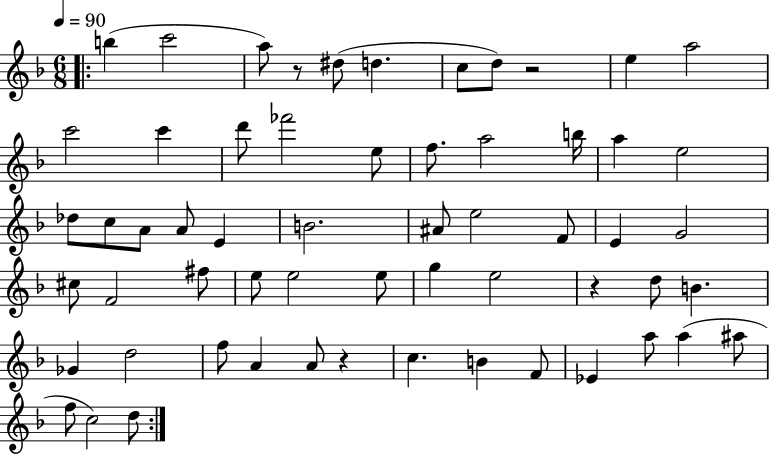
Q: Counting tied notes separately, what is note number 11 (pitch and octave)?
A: C6